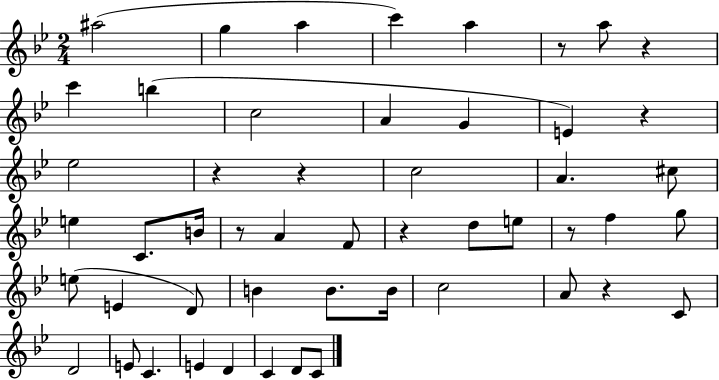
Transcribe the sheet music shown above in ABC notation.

X:1
T:
M:2/4
L:1/8
K:Bb
(^a4 | g2 a2 | c'2) a2 | z a z2 |
c'2 (=b2 | c4 | A2 G2 | =E2) z2 |
e4 | z2 z2 | c4 | A3 ^c |
=e2 C3/2 =B/2 | z A2 F | z2 d =e | z f2 g |
(=e =E2 D) | =B2 =B3/2 =B/2 | c4 | A z2 C |
D4 | =E C3 | =E2 D2 | C2 D C |]